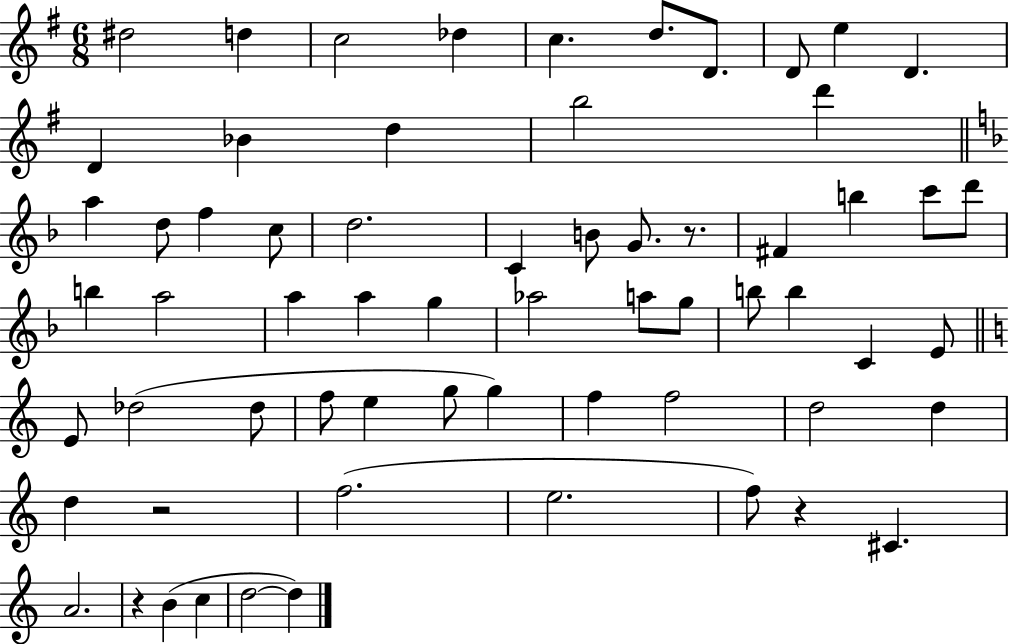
X:1
T:
M:6/8
L:1/8
K:G
^d4 =d2 | c4 _d2 | c3 d3/2 D3/2 | D e2 D3 |
D2 _B2 d2 | b4 d'2 ||
K:Dm
a2 d f2 c | d6 | C2 =B G3/2 z3/2 | ^F2 =b2 c' d' |
=b2 a4 | a2 a2 g2 | _a4 =a g | =b =b2 C2 E ||
K:C
E (_d4 _d | f e2 g g2) | f2 f4 | d4 d2 |
d2 z4 | (f6 | e6 | f) z2 ^C3 |
A6 | z2 (B2 c2 | d4- d2) |]